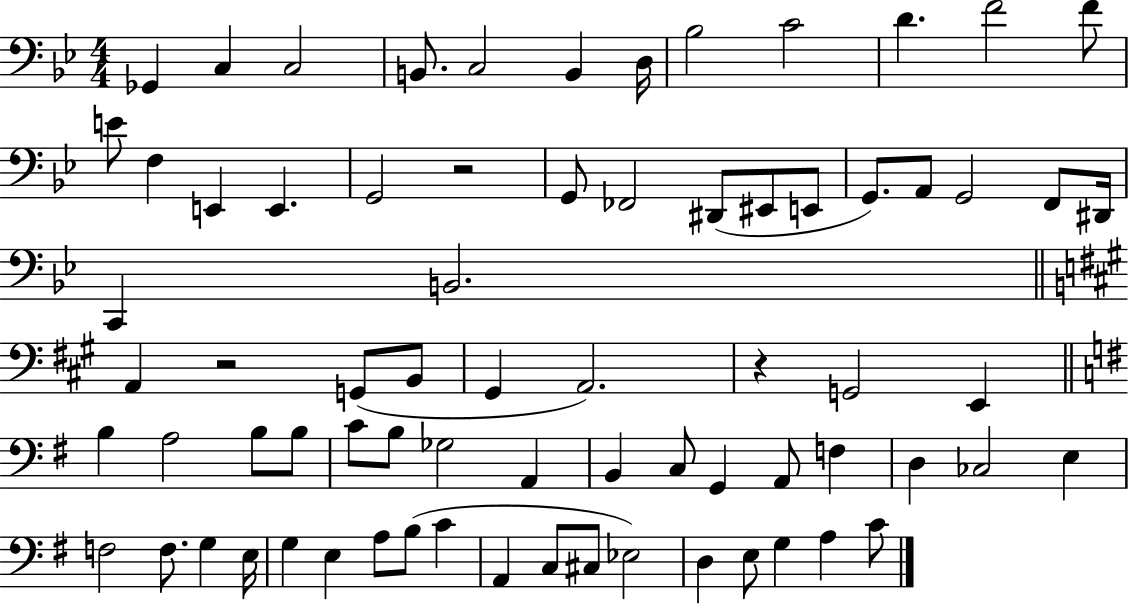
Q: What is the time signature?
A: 4/4